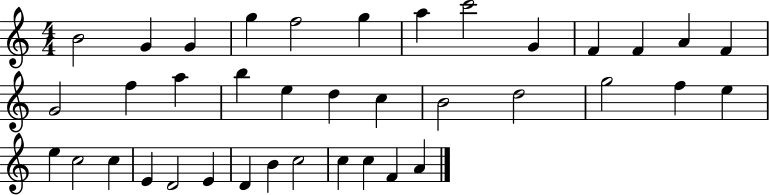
{
  \clef treble
  \numericTimeSignature
  \time 4/4
  \key c \major
  b'2 g'4 g'4 | g''4 f''2 g''4 | a''4 c'''2 g'4 | f'4 f'4 a'4 f'4 | \break g'2 f''4 a''4 | b''4 e''4 d''4 c''4 | b'2 d''2 | g''2 f''4 e''4 | \break e''4 c''2 c''4 | e'4 d'2 e'4 | d'4 b'4 c''2 | c''4 c''4 f'4 a'4 | \break \bar "|."
}